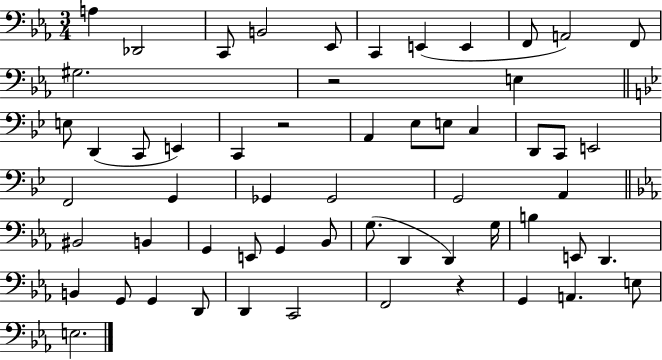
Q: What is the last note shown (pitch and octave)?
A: E3